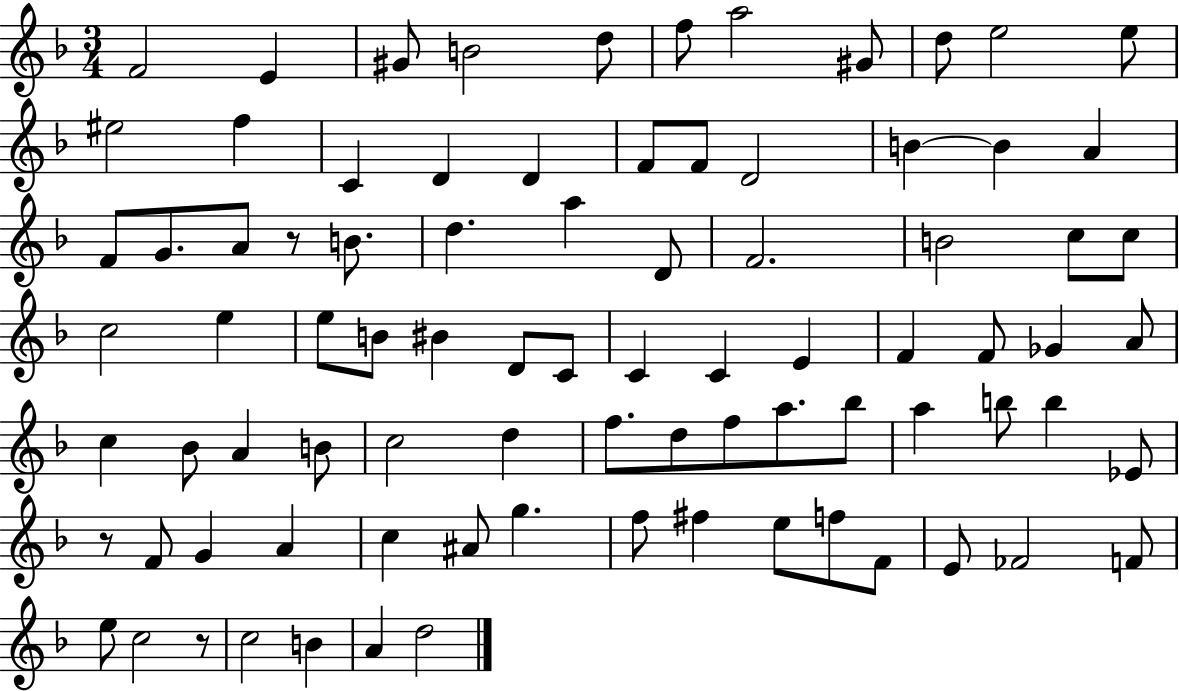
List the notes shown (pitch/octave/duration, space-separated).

F4/h E4/q G#4/e B4/h D5/e F5/e A5/h G#4/e D5/e E5/h E5/e E#5/h F5/q C4/q D4/q D4/q F4/e F4/e D4/h B4/q B4/q A4/q F4/e G4/e. A4/e R/e B4/e. D5/q. A5/q D4/e F4/h. B4/h C5/e C5/e C5/h E5/q E5/e B4/e B#4/q D4/e C4/e C4/q C4/q E4/q F4/q F4/e Gb4/q A4/e C5/q Bb4/e A4/q B4/e C5/h D5/q F5/e. D5/e F5/e A5/e. Bb5/e A5/q B5/e B5/q Eb4/e R/e F4/e G4/q A4/q C5/q A#4/e G5/q. F5/e F#5/q E5/e F5/e F4/e E4/e Fb4/h F4/e E5/e C5/h R/e C5/h B4/q A4/q D5/h